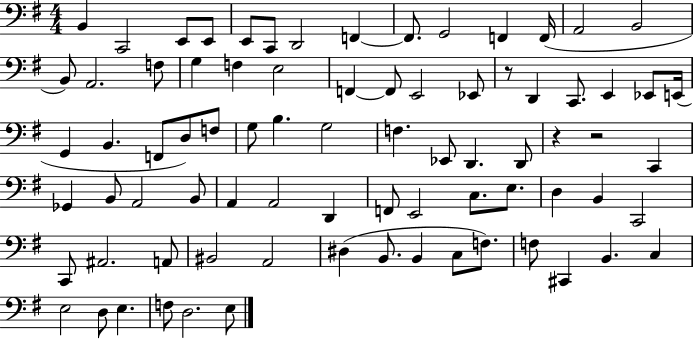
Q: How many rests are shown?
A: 3